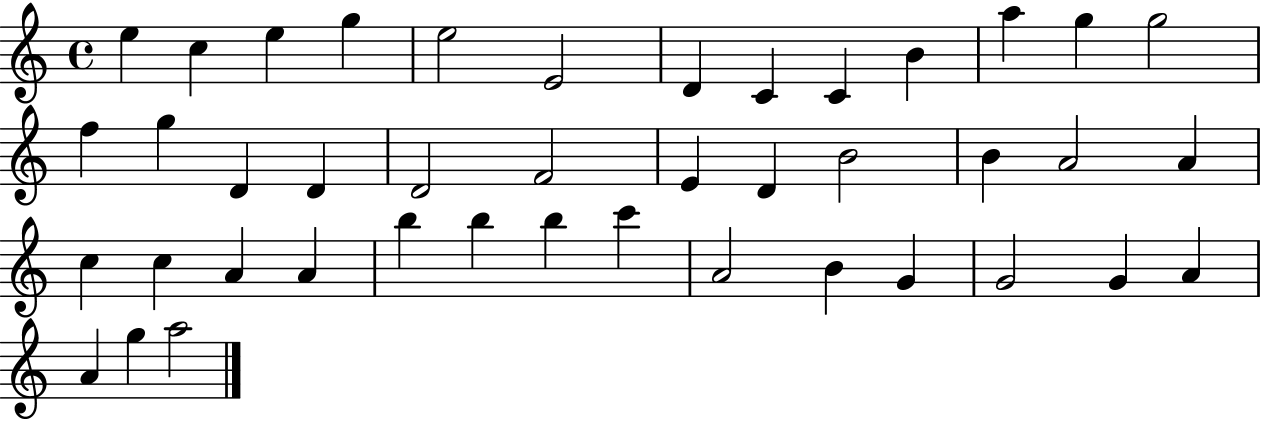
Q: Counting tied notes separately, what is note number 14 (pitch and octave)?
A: F5